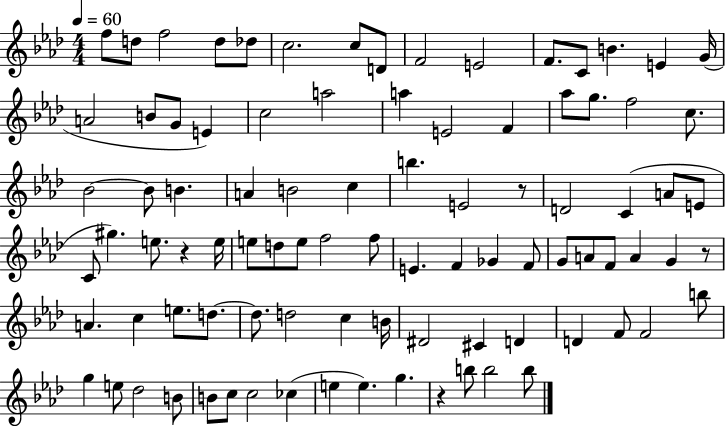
X:1
T:
M:4/4
L:1/8
Q:1/4=60
K:Ab
f =d f4 =d _d | c6 c =D | F4 =E4 | F3/2 C =B3 =E2 (G/2 |
=A4 =B G =E2) | c4 =a4 | =a2 =E4 F2 | a g3/2 f4 c3/2 |
B4- B =B3 | =A2 =B4 c2 | =b3 =E4 z | =D4 (C2 =A =E |
C ^g3) =e3/2 z2 =e/2 | =e =d =e f4 f | =E3 F2 _G2 F | G =A F =A2 G2 z |
=A3 c2 =e3/2 =d3/2- | =d3/2 =d4 c2 =B/2 | ^D4 ^C2 =D2 | =D2 F F4 =b |
g2 =e d4 =B | =B c c4 (_c2 | =e2 =e3) g3 | z2 =b =b4 =b |]